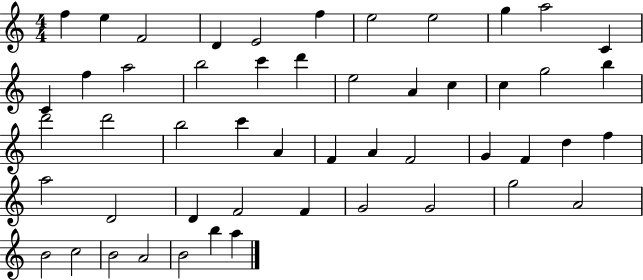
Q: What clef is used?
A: treble